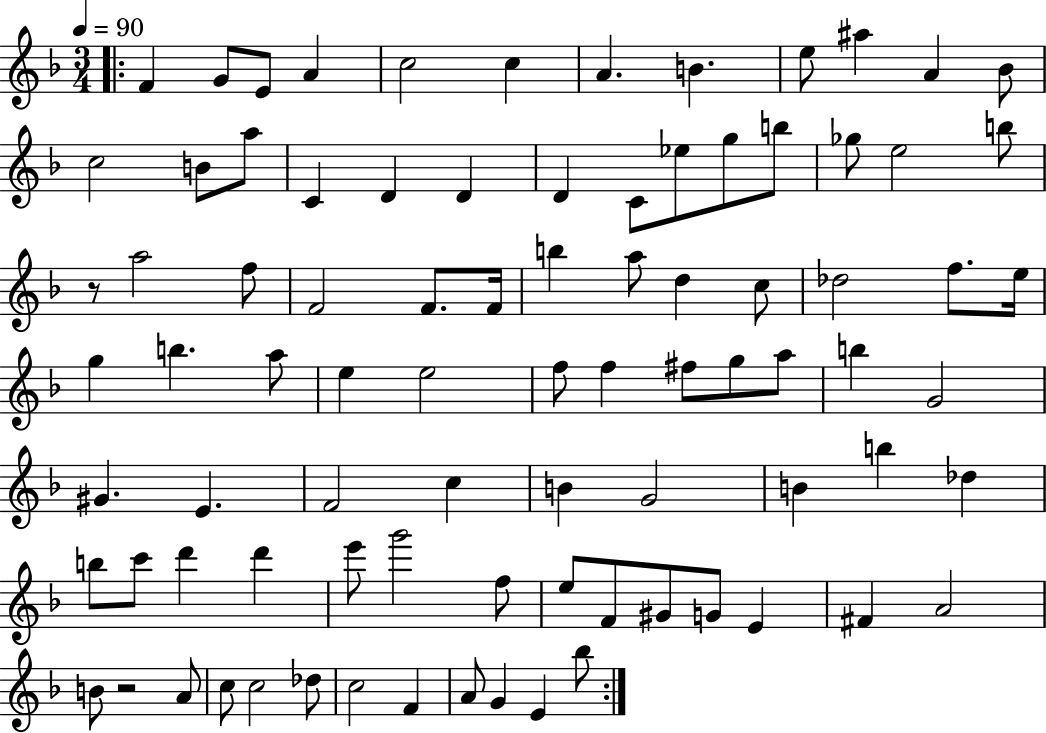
{
  \clef treble
  \numericTimeSignature
  \time 3/4
  \key f \major
  \tempo 4 = 90
  \repeat volta 2 { \bar ".|:" f'4 g'8 e'8 a'4 | c''2 c''4 | a'4. b'4. | e''8 ais''4 a'4 bes'8 | \break c''2 b'8 a''8 | c'4 d'4 d'4 | d'4 c'8 ees''8 g''8 b''8 | ges''8 e''2 b''8 | \break r8 a''2 f''8 | f'2 f'8. f'16 | b''4 a''8 d''4 c''8 | des''2 f''8. e''16 | \break g''4 b''4. a''8 | e''4 e''2 | f''8 f''4 fis''8 g''8 a''8 | b''4 g'2 | \break gis'4. e'4. | f'2 c''4 | b'4 g'2 | b'4 b''4 des''4 | \break b''8 c'''8 d'''4 d'''4 | e'''8 g'''2 f''8 | e''8 f'8 gis'8 g'8 e'4 | fis'4 a'2 | \break b'8 r2 a'8 | c''8 c''2 des''8 | c''2 f'4 | a'8 g'4 e'4 bes''8 | \break }
}